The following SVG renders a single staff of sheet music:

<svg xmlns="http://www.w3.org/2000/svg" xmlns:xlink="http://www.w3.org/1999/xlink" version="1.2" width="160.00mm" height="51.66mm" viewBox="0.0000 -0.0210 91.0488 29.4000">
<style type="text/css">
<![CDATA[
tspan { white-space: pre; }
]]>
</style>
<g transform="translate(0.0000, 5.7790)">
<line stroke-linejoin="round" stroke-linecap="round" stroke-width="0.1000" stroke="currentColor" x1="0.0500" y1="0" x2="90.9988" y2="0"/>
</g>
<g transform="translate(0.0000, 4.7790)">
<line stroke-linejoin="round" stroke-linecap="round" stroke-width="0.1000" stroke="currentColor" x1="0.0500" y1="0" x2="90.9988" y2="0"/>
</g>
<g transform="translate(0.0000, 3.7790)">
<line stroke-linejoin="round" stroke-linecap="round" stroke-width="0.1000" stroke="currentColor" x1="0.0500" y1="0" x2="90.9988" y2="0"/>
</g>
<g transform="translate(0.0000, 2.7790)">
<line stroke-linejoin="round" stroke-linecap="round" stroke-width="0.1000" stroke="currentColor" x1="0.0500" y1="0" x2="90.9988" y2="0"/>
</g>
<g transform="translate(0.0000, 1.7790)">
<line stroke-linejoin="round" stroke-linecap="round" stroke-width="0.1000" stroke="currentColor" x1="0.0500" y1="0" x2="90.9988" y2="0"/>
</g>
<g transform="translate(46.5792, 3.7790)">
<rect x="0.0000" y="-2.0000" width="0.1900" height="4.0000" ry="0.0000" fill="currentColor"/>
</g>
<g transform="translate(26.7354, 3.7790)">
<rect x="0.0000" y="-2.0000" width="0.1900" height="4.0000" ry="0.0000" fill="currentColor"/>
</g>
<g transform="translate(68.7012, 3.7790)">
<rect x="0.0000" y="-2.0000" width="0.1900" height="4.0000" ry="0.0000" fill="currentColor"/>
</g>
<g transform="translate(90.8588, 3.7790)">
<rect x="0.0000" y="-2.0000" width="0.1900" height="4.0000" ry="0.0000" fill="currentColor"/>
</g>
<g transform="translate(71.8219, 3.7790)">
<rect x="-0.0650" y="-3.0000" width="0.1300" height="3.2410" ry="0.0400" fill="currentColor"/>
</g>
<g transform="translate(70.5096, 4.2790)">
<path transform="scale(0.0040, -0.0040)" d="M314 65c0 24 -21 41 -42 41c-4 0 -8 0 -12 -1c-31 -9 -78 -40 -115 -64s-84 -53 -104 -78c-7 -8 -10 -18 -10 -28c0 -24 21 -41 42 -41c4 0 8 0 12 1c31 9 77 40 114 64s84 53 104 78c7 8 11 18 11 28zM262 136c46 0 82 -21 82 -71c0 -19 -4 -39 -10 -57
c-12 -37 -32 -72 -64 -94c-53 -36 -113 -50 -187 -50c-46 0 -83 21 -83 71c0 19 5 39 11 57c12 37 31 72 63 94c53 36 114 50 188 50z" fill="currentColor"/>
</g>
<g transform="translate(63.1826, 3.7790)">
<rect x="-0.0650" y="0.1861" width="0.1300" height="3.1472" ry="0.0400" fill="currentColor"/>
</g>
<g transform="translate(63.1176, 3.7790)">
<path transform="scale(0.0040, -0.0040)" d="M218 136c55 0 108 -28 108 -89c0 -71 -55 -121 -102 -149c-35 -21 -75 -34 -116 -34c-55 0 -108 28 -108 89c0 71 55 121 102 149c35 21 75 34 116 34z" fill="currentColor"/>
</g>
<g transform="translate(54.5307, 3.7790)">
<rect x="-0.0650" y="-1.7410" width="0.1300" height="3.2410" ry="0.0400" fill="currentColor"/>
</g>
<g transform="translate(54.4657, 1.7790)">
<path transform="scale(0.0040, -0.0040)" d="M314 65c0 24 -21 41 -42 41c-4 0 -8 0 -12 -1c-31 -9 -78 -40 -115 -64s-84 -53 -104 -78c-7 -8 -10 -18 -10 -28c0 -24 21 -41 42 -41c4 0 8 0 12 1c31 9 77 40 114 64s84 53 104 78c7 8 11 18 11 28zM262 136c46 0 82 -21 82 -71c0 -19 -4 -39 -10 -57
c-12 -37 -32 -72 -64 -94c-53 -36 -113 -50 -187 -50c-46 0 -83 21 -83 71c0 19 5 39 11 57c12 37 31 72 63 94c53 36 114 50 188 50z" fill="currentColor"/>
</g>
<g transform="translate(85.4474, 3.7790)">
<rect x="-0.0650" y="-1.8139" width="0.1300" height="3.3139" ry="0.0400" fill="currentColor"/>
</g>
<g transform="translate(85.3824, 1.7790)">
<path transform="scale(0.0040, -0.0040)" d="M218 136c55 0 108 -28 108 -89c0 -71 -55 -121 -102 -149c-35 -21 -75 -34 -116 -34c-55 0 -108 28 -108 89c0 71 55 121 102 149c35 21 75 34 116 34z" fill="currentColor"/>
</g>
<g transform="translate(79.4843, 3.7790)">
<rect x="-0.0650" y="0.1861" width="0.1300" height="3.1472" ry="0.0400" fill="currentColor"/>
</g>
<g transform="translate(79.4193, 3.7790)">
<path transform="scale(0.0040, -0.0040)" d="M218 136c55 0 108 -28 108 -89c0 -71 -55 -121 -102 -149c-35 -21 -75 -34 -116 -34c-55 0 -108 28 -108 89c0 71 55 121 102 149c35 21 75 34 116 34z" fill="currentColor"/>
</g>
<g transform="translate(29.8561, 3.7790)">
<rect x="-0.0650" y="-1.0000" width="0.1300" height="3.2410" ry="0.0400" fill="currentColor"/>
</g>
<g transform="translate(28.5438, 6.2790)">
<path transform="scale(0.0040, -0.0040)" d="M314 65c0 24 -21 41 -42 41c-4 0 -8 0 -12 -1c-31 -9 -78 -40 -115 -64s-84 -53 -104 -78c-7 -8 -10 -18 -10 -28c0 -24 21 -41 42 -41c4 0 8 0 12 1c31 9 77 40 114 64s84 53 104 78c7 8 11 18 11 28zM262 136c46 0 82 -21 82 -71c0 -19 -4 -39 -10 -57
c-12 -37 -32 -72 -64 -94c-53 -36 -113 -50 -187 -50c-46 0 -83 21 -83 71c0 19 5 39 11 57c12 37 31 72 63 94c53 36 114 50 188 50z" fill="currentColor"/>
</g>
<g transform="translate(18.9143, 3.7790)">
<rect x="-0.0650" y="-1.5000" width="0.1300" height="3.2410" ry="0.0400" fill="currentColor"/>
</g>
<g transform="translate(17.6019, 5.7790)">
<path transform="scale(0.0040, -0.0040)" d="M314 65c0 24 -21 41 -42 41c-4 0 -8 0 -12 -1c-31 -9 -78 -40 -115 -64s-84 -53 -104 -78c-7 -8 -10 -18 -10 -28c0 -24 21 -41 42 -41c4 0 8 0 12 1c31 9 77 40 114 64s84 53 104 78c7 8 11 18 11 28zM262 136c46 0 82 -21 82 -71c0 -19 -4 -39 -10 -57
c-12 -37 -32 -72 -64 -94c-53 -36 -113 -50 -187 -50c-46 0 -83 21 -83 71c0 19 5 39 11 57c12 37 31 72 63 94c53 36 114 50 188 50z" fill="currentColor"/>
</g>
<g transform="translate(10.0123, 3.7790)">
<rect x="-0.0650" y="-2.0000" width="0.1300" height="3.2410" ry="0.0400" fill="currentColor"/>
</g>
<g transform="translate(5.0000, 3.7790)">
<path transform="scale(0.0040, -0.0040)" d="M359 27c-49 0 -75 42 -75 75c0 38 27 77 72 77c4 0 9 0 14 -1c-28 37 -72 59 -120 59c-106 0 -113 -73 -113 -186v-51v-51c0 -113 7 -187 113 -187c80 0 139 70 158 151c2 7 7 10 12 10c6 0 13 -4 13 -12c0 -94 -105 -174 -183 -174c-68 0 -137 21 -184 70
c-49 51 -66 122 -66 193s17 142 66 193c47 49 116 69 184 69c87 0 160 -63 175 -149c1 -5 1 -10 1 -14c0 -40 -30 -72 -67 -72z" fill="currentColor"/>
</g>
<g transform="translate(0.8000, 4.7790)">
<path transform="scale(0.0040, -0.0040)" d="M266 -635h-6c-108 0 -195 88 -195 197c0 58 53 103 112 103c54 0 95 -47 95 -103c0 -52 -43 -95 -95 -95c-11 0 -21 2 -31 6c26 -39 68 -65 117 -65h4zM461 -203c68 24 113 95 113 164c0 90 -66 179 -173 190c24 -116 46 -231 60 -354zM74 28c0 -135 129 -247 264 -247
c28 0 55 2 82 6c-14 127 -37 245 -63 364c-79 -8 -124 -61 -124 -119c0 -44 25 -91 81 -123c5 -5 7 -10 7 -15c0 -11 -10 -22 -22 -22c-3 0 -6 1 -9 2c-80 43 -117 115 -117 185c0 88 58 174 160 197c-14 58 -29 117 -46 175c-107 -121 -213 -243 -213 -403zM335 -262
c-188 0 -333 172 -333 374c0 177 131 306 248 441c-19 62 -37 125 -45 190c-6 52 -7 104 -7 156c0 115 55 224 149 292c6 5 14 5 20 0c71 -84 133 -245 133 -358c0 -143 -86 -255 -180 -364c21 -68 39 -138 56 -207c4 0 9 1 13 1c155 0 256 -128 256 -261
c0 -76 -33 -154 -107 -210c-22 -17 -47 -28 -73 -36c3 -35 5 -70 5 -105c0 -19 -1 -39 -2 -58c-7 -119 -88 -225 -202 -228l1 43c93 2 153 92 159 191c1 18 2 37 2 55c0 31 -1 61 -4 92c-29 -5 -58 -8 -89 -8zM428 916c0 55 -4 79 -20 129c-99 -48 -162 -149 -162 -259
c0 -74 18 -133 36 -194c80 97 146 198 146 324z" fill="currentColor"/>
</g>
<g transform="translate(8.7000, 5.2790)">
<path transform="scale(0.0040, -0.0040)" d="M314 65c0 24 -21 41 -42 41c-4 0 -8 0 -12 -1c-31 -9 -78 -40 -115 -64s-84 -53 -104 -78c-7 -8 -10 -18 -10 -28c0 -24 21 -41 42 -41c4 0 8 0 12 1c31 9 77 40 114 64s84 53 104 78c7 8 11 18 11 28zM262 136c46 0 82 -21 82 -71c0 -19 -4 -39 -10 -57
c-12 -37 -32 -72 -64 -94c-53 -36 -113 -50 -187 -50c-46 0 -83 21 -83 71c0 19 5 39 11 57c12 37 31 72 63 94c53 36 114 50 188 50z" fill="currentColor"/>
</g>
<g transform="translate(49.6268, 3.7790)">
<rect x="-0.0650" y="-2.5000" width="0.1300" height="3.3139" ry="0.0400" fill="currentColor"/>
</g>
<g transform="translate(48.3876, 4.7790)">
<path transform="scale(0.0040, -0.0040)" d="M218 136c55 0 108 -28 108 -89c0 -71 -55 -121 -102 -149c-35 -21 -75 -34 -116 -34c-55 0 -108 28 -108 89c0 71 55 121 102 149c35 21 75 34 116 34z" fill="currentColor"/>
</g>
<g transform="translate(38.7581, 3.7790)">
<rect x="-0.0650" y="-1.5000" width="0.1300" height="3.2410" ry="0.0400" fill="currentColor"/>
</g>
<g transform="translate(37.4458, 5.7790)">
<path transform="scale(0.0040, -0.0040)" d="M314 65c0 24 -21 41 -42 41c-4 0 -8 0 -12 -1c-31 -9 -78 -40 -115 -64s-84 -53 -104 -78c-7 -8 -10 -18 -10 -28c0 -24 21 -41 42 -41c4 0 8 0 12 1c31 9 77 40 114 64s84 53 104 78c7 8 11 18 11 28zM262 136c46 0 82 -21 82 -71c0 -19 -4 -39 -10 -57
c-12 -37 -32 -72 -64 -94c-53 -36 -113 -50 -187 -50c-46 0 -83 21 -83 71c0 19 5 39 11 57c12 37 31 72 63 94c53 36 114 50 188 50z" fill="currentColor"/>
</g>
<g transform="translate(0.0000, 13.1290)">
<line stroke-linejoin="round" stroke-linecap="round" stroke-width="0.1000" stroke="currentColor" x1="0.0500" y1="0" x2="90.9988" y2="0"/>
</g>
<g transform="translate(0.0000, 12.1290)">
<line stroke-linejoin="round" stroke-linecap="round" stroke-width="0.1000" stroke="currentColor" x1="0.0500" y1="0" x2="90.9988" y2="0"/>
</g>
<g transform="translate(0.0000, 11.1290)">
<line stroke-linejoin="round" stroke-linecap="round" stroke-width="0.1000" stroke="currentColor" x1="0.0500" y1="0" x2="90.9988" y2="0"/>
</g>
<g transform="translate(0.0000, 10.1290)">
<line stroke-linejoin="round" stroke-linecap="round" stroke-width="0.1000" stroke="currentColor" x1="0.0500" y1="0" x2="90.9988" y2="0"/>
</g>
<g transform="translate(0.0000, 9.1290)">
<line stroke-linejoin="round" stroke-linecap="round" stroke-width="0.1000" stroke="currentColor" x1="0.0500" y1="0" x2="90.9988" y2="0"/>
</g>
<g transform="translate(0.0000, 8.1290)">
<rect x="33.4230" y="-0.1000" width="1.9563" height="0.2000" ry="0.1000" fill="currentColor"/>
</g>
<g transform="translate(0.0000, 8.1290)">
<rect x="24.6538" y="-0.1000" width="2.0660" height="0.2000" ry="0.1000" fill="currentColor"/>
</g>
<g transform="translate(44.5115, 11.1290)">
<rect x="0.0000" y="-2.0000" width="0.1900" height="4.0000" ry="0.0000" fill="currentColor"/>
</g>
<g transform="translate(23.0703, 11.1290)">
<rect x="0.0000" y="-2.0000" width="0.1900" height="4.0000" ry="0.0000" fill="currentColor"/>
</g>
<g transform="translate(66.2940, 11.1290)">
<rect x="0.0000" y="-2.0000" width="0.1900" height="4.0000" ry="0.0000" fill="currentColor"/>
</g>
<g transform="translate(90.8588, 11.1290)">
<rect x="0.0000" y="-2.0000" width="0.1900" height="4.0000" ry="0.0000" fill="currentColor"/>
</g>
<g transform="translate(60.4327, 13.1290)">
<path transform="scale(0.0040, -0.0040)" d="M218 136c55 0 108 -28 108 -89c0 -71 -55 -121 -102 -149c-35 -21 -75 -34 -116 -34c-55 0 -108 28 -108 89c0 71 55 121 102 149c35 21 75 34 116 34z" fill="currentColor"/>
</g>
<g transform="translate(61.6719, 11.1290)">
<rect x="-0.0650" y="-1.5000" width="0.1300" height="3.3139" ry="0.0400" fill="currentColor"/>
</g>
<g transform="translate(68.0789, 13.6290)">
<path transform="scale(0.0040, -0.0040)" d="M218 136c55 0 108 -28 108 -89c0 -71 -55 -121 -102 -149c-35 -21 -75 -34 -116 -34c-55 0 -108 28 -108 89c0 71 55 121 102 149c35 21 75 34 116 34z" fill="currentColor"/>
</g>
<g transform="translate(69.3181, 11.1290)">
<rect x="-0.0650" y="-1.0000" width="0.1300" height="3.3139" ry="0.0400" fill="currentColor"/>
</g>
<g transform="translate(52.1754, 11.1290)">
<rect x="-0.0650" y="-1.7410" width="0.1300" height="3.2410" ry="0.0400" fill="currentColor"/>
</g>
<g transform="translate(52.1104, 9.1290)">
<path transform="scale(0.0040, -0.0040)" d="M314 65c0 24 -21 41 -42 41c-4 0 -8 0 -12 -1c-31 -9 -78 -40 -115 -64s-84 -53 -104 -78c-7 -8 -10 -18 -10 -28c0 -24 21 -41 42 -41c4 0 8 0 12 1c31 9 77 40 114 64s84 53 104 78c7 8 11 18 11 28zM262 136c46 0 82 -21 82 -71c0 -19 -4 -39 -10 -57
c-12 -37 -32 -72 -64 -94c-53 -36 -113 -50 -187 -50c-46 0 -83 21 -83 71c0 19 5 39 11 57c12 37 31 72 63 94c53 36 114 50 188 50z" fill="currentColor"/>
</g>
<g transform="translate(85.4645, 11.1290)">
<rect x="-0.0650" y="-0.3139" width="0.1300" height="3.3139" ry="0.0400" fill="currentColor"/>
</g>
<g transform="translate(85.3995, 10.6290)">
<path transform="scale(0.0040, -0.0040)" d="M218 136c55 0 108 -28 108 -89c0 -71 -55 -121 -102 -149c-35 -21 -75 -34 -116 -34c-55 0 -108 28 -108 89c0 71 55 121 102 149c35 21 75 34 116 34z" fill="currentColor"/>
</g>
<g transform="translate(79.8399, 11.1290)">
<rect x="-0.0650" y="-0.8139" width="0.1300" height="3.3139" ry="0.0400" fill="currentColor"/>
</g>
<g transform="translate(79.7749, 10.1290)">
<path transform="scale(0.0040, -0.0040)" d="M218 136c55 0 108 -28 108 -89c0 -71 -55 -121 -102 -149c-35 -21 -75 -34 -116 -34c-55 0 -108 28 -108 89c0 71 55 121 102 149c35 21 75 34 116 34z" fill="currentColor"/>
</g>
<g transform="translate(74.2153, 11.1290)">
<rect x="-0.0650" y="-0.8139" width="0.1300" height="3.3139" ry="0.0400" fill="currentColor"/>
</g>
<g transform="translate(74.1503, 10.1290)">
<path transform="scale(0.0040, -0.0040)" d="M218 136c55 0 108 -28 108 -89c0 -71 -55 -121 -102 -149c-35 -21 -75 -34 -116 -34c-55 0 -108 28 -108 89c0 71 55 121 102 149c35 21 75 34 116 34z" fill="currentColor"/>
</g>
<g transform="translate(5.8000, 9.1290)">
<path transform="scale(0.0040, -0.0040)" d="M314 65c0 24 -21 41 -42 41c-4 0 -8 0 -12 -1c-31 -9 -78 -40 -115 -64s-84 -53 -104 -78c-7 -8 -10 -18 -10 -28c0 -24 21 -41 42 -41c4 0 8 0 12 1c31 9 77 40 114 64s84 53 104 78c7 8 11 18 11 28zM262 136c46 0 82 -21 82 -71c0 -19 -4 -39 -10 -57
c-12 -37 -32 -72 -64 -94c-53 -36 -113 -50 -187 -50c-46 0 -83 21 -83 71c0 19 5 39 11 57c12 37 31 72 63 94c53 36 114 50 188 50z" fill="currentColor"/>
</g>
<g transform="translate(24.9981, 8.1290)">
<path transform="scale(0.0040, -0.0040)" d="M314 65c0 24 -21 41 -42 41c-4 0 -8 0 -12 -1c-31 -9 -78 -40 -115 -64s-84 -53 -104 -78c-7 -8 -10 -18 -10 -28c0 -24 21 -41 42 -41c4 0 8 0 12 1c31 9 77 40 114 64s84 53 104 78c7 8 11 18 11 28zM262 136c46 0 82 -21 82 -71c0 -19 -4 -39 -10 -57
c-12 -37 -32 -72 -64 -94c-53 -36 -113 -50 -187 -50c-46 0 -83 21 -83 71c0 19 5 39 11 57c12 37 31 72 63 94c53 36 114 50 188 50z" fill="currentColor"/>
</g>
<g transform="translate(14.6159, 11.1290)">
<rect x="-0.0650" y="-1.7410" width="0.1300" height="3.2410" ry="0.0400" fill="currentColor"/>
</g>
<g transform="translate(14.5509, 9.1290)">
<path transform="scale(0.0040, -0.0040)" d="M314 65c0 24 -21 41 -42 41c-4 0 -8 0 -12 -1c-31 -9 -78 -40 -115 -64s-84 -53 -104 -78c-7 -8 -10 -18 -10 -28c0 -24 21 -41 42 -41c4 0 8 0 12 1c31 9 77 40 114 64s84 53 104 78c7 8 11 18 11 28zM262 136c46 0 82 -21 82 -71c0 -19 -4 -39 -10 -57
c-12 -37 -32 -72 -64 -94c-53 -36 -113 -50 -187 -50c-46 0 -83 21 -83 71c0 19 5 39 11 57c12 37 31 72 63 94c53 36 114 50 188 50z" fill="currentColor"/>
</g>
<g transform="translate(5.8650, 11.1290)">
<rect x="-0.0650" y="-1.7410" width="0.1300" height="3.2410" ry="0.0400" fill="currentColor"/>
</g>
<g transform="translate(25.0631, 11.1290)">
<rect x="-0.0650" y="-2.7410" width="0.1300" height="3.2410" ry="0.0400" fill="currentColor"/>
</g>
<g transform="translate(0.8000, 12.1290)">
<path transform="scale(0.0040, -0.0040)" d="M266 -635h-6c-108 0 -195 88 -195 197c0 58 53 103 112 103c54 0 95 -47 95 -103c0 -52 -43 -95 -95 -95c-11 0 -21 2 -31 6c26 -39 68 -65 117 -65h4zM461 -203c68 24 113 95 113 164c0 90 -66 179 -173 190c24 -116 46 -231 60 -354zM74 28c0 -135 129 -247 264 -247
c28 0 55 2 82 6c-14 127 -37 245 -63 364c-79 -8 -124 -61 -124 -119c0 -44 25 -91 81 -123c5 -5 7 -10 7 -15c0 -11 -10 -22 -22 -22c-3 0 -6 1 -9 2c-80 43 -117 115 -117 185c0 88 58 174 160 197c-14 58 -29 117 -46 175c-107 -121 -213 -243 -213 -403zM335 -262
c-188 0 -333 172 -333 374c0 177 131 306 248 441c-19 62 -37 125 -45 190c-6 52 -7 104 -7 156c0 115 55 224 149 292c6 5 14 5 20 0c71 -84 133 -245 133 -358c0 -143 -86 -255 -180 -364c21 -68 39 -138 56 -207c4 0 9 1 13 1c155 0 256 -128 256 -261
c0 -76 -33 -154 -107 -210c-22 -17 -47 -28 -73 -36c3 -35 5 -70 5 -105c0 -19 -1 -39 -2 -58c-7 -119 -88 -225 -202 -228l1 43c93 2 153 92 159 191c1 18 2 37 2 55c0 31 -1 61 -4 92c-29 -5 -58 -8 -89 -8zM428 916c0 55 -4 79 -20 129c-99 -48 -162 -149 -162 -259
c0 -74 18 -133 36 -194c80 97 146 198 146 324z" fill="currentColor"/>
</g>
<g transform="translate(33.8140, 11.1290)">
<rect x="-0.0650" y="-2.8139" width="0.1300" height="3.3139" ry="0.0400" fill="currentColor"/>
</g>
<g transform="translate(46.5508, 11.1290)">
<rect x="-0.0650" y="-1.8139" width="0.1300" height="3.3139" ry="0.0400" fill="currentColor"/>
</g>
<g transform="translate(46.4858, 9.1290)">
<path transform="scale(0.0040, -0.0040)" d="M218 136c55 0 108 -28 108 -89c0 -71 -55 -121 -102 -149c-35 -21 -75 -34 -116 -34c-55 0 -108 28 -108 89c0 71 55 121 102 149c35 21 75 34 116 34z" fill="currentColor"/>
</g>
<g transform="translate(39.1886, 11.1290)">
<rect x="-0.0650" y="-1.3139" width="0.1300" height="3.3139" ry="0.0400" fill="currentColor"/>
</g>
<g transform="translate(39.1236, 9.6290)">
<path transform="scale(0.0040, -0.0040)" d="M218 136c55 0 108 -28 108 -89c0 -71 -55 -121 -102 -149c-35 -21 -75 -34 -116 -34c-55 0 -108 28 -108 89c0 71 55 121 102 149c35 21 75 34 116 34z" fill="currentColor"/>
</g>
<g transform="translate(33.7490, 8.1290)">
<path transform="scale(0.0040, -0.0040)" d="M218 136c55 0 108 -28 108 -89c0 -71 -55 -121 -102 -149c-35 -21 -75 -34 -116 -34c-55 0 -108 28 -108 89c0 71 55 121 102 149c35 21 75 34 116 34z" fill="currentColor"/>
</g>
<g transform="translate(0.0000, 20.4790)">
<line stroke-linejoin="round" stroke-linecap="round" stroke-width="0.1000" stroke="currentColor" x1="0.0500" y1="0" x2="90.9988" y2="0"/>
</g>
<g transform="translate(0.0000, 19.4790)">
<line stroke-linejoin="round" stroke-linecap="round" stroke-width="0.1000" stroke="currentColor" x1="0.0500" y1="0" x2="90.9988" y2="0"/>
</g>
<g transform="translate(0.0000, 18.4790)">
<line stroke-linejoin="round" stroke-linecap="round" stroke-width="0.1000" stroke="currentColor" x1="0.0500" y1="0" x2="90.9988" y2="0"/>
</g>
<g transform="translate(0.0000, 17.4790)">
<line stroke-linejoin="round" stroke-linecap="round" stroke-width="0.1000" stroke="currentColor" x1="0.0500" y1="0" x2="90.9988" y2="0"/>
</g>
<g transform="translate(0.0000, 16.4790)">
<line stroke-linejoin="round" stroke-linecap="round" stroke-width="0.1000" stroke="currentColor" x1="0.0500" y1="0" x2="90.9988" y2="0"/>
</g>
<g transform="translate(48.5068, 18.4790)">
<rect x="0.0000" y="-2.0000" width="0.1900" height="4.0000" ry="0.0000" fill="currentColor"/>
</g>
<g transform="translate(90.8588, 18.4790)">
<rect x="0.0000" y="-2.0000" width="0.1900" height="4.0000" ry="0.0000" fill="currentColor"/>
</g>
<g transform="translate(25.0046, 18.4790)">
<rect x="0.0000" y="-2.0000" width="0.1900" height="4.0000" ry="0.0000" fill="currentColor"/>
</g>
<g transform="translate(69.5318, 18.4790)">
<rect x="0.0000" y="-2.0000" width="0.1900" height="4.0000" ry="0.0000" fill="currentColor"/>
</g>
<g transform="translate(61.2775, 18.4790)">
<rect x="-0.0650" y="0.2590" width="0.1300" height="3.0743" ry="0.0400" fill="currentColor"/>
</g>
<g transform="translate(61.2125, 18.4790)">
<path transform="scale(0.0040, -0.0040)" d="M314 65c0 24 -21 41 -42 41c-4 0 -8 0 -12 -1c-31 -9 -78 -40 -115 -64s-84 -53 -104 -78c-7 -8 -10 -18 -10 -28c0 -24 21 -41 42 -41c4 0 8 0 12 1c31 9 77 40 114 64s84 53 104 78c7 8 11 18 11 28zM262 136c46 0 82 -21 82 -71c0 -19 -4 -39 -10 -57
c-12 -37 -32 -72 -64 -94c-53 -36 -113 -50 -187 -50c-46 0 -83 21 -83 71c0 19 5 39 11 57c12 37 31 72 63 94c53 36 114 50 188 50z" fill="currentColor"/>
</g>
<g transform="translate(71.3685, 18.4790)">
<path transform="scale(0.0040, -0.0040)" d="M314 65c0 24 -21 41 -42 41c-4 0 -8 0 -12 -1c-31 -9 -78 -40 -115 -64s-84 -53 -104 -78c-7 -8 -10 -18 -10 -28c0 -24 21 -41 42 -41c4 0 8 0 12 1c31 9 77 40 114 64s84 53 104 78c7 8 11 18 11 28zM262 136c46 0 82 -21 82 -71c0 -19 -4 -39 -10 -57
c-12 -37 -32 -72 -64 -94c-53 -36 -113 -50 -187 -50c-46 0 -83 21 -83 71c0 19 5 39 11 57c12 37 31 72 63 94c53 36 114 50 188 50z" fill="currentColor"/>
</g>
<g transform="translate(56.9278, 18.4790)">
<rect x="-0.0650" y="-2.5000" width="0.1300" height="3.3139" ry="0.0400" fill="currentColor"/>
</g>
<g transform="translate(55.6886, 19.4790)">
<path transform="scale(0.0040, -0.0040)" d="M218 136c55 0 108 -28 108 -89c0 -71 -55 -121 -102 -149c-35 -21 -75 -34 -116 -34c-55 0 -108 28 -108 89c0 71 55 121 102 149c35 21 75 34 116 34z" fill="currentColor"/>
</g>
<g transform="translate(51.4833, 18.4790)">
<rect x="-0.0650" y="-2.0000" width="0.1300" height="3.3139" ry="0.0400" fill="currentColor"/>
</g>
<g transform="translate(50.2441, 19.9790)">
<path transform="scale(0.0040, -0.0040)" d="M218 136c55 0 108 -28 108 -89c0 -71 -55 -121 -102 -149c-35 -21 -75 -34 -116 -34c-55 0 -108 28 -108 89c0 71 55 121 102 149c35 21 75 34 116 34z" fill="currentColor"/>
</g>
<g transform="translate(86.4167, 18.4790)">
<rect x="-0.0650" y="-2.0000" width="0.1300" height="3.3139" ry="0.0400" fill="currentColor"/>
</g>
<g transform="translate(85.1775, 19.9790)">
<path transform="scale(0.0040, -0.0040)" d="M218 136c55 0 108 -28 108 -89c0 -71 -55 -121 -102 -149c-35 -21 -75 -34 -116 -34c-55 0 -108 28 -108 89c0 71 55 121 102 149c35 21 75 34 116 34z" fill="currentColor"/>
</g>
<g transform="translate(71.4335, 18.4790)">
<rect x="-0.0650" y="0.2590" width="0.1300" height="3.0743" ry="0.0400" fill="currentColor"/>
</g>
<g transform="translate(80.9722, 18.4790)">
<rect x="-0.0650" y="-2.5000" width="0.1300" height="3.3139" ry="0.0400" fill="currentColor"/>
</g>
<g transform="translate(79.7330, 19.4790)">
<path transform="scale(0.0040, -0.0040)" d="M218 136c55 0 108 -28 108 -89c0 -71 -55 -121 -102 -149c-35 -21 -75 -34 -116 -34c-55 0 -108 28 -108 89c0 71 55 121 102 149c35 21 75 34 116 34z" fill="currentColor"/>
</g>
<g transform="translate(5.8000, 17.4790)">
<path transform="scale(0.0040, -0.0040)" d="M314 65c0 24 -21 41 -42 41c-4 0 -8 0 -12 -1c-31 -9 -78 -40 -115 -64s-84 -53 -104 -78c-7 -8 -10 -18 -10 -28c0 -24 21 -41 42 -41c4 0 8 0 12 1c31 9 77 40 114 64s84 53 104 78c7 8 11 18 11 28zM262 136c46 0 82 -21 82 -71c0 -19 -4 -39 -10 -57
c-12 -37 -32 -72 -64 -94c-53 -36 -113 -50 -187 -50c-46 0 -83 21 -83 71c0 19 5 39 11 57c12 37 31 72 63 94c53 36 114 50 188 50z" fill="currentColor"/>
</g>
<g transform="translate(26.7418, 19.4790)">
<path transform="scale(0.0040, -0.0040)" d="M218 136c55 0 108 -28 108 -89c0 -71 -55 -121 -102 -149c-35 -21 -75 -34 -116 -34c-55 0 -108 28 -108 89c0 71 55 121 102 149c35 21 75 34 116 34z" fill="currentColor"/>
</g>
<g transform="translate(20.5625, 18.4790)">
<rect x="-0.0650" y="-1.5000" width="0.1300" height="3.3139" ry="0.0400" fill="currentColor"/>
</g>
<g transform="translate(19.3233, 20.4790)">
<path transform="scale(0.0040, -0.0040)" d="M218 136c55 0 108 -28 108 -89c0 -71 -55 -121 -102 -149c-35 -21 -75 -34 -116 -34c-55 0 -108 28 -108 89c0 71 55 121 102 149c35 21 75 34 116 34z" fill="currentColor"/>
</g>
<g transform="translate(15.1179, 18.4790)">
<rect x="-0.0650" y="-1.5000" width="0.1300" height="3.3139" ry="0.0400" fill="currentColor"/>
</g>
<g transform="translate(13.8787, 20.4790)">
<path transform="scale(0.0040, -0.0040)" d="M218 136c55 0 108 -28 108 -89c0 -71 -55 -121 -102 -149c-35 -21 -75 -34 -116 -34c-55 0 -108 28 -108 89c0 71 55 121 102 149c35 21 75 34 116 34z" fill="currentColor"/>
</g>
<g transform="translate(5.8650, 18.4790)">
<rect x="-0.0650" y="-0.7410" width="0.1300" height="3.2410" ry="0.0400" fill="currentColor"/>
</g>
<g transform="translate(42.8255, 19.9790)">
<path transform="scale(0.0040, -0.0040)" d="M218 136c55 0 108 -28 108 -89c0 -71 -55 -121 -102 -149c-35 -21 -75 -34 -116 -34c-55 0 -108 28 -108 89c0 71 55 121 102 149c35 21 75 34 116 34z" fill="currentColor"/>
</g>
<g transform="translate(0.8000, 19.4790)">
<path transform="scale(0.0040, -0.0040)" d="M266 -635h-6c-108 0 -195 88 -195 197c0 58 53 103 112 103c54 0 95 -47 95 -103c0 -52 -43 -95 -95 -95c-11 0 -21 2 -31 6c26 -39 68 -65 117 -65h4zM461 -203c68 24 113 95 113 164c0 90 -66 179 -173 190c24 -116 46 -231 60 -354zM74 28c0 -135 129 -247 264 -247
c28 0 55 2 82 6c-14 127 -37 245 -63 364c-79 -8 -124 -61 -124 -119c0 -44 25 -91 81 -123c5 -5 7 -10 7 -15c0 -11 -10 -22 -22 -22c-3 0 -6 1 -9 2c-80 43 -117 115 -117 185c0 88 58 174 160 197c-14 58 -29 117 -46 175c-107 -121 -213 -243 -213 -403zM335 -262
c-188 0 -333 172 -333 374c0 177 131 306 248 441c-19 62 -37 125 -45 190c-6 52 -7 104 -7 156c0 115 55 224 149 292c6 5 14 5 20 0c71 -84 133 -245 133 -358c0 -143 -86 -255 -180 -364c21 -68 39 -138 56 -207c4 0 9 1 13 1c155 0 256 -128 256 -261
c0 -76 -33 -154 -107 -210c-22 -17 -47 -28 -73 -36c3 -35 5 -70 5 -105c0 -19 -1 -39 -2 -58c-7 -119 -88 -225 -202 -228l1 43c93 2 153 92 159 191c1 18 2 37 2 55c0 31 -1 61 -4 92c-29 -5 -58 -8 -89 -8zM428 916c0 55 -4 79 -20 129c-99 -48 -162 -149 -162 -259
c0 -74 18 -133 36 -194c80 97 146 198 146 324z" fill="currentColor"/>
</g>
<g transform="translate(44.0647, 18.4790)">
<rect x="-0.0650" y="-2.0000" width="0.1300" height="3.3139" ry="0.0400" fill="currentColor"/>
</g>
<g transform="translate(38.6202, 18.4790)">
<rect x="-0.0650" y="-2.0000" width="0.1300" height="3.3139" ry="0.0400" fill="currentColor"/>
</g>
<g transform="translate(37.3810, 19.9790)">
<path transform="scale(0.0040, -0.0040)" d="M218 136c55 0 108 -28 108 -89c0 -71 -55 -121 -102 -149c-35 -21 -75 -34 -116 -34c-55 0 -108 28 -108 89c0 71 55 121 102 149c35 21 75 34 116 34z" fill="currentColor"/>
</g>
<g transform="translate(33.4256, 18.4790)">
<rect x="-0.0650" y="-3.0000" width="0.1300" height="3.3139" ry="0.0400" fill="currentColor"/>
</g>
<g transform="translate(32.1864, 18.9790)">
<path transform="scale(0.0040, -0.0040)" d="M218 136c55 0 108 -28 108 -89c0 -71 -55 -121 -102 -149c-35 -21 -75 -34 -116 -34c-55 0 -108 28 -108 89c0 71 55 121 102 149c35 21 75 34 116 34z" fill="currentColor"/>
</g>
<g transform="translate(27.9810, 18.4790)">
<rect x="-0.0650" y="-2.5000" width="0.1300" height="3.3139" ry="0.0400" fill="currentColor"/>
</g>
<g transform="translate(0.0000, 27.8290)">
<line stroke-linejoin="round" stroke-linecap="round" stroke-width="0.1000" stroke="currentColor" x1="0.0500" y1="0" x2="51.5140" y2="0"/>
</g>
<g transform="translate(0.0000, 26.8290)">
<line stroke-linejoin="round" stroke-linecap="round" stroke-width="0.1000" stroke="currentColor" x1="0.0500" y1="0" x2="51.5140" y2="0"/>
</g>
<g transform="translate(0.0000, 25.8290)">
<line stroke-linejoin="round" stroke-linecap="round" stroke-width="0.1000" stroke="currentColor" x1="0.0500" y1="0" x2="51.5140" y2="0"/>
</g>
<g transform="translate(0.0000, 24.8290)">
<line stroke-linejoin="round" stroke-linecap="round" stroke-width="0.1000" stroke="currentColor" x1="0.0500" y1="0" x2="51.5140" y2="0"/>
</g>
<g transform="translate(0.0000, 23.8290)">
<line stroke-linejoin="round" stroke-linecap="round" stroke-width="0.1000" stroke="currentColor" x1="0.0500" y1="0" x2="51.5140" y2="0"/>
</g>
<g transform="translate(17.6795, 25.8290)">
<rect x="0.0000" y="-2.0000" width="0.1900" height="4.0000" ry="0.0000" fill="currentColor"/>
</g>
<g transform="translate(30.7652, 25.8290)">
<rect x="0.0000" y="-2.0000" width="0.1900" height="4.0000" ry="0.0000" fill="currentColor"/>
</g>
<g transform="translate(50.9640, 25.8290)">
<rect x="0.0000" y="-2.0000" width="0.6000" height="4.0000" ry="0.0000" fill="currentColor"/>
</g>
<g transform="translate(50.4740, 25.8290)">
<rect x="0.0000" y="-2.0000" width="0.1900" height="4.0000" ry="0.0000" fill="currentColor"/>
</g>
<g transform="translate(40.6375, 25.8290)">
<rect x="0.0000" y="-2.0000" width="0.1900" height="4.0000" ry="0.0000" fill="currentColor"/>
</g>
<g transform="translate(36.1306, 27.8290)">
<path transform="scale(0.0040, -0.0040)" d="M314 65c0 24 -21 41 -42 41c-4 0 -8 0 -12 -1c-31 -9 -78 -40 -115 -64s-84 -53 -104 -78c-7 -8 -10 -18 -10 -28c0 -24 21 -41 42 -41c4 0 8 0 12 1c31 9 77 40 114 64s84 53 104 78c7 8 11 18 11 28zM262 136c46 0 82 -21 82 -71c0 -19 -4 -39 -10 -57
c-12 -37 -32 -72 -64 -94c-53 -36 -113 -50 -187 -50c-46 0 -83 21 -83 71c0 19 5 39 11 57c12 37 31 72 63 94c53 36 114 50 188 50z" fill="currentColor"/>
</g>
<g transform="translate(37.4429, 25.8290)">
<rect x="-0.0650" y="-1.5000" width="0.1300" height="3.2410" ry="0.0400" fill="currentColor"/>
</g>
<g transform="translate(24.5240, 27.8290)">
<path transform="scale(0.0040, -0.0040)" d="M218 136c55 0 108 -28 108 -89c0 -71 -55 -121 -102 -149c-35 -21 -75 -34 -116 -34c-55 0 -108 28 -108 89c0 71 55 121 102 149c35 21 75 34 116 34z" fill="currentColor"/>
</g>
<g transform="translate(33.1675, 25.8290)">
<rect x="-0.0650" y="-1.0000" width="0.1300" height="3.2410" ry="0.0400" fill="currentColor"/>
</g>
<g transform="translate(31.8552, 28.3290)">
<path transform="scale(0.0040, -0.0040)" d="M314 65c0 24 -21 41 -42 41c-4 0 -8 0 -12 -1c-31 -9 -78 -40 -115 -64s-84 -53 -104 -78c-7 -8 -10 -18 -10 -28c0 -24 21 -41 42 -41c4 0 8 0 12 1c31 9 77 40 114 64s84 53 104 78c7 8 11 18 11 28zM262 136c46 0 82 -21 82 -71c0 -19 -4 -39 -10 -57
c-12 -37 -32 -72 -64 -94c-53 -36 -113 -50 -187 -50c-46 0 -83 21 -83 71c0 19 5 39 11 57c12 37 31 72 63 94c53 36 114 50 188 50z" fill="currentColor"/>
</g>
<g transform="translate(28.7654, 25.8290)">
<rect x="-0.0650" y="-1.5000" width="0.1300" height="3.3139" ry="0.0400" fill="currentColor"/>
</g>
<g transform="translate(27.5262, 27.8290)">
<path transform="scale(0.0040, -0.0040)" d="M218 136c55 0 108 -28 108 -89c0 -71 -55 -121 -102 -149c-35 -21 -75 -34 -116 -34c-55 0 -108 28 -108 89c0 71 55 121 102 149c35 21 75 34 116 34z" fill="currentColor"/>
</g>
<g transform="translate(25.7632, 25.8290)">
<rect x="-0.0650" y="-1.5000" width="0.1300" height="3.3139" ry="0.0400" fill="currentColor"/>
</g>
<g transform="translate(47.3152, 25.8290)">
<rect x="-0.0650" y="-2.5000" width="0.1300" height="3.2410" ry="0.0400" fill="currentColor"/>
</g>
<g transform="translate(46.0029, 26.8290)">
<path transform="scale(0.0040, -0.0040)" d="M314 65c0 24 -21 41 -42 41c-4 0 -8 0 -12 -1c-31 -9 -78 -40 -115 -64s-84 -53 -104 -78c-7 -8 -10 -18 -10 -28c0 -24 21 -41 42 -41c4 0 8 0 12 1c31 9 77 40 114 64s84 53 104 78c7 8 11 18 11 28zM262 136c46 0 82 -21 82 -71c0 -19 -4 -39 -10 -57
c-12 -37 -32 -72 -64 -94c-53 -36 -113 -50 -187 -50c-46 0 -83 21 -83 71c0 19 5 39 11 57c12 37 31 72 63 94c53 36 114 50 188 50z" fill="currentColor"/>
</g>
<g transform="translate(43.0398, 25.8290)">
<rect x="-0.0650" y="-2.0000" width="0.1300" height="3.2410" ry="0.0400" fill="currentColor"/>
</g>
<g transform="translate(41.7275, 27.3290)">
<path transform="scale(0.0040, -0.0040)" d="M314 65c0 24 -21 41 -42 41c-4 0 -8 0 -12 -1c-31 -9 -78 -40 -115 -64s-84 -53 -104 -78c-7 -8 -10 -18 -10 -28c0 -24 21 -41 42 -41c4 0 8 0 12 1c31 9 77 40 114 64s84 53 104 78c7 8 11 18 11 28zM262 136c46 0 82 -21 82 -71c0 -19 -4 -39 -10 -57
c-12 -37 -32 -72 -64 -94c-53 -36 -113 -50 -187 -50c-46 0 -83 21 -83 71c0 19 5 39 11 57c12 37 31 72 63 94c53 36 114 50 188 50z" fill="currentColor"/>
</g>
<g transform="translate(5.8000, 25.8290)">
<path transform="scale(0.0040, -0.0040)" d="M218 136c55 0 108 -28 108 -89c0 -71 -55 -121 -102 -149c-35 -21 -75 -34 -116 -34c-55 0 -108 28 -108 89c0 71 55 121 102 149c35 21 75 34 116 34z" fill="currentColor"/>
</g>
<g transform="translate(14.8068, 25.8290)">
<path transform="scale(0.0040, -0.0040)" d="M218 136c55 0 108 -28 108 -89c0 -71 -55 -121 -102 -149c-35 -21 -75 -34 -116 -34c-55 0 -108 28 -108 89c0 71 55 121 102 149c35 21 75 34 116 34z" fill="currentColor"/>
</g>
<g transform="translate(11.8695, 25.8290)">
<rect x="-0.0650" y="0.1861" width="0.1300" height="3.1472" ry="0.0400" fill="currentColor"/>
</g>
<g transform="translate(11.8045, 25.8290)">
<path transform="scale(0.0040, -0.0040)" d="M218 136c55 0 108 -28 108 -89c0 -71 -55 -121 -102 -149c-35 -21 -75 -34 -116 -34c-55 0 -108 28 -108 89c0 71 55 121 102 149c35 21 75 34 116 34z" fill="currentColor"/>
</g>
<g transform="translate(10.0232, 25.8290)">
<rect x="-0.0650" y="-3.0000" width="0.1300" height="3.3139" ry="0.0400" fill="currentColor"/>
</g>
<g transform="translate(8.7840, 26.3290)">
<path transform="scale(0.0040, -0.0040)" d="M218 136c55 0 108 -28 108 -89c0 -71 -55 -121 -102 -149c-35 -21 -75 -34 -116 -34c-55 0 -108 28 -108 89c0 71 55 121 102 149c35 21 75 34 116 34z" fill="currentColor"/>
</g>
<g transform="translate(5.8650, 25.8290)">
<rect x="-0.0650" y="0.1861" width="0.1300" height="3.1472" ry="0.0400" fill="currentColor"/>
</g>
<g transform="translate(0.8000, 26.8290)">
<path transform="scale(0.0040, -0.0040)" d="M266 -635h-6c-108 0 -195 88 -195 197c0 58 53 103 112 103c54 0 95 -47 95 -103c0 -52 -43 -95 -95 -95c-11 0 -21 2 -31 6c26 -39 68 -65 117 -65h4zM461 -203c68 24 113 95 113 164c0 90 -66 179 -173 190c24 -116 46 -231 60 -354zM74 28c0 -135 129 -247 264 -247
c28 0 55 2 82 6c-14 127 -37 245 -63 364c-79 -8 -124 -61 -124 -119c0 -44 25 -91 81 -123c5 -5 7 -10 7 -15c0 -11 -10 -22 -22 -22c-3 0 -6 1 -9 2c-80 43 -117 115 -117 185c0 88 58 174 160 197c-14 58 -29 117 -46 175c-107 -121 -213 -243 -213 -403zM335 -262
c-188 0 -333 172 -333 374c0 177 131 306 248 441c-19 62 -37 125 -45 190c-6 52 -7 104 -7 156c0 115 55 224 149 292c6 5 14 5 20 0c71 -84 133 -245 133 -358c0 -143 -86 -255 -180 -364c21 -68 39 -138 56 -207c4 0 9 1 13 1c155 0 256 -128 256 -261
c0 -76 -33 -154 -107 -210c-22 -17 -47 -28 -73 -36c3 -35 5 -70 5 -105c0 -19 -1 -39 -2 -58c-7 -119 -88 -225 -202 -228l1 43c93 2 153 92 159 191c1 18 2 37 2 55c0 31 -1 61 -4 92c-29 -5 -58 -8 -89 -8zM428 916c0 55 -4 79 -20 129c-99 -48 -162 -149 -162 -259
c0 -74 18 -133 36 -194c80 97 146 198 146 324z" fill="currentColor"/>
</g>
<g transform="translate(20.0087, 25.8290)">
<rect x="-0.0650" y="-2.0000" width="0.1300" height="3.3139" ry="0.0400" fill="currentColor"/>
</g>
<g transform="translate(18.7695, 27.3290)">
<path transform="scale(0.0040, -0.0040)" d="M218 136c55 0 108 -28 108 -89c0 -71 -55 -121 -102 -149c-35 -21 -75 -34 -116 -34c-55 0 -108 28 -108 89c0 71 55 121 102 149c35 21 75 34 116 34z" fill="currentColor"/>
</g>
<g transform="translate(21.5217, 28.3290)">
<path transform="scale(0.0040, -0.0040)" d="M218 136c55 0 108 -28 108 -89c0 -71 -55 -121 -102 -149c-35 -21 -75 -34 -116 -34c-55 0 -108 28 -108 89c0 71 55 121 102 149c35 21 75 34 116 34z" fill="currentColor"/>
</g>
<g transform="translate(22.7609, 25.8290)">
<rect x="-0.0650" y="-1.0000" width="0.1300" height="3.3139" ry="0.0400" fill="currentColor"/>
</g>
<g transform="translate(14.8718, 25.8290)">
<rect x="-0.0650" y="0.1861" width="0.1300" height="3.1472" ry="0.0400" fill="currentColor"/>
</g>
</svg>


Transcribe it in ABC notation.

X:1
T:
M:C
L:1/8
K:C
F4 E4 | D4 E4 | G2 f4 B2 | A4 B2 f2 |
f4 f4 | a4 a2 e2 | f2 f4 E2 | D2 d2 d2 c2 |
d4 E2 E2 | G2 A2 F2 F2 | F2 G2 B4 | B4 G2 F2 |
B2 A2 B2 B2 | F2 D2 E2 E2 | D4 E4 | F4 G4 |]